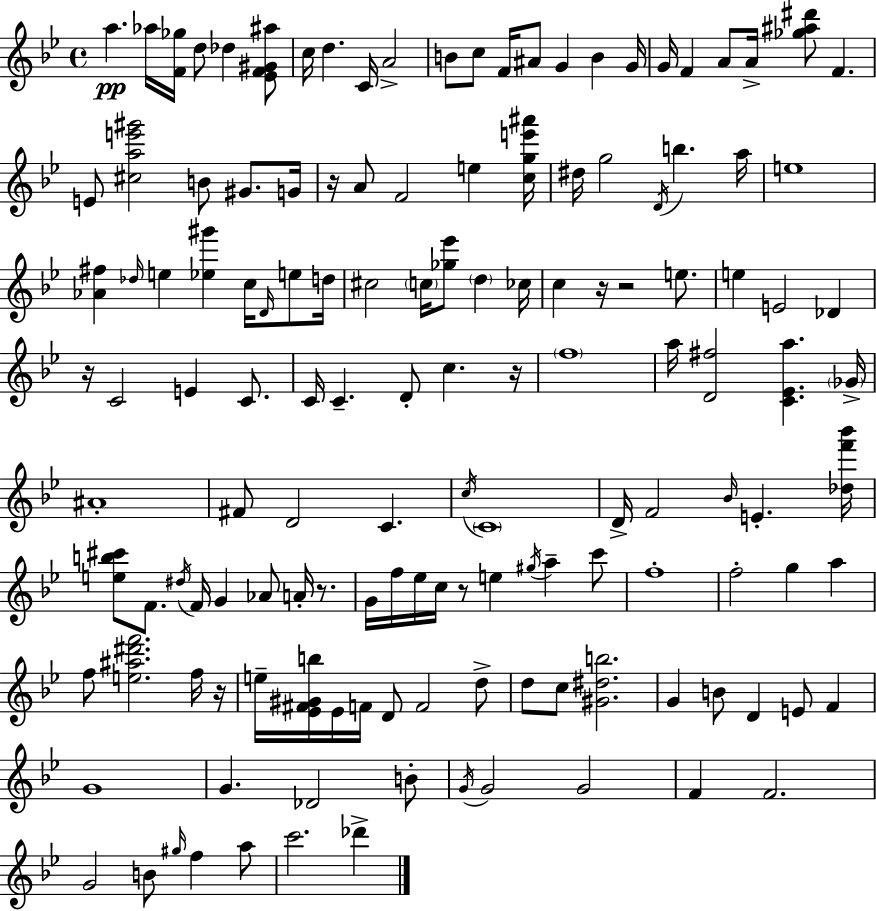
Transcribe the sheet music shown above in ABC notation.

X:1
T:
M:C
L:1/8
K:Bb
!pp!a3 _a/2 [F_g]/2 d _d2 [EF^G^a] | c/2 d3 C/2 !accent!A4 | =B c F/2 ^A G2 =B2 G/2 | G/2 F2 A !accent!A/2 [_g^a^d'] F3 |
=E [^ca=e'^g']4 =B ^G3/2 =G/2 | z/2 A F4 =e2 [cg=e'^a']/2 | ^d/2 g4 {/=D/2} =b3 a/2 | =e8 |
[_A^f]2 {_d/2} =e2 [_e^g']2 c/2 {=D/2} =e =d/2 | ^c4 =c/2 [_ge'] d2 _c/2 | c2 z/2 z4 =e3/2 | =e2 =E4 _D2 |
z/2 C4 =E2 C3/2 | C/2 !tenuto!C3 .D c3 z/2 | f8 | a/2 [D^f]4 [CEa]3 !accent!_G/2 |
.^A8 | ^F D4 C3 | {/c/2} C8 | !accent!D/2 F4 {B/2} .=E3 [_df'b']/2 |
[=e=b^c'] F3/2 {/^d/2} F/2 G2 _A .=A/2 z3/2 | G/2 f/2 e/2 c/2 z =e2 {/^g/2} !tenuto!a2 c' | .f8 | .f4 g2 a2 |
f [=e^a^d'f']6 f/2 z/2 | !tenuto!=e/2 [_E^F^G=b]/2 _E/2 =F/2 D =F4 !accent!d | d c [^G^d=b]6 | G2 =B D2 =E F2 |
G8 | G3 _D4 .=B | {/G/2} G4 G4 | F2 F6 |
G4 =B {^g/2} f2 a | c'6 !accent!_d'2 |]